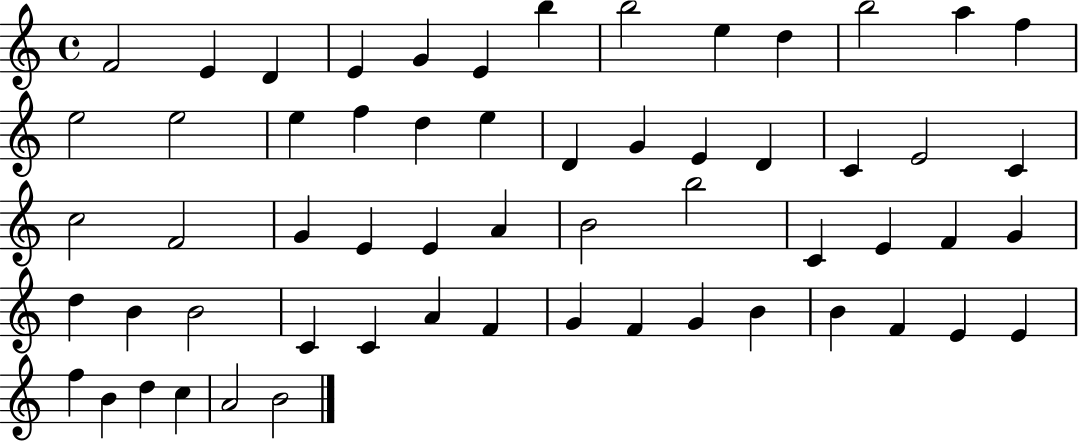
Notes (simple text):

F4/h E4/q D4/q E4/q G4/q E4/q B5/q B5/h E5/q D5/q B5/h A5/q F5/q E5/h E5/h E5/q F5/q D5/q E5/q D4/q G4/q E4/q D4/q C4/q E4/h C4/q C5/h F4/h G4/q E4/q E4/q A4/q B4/h B5/h C4/q E4/q F4/q G4/q D5/q B4/q B4/h C4/q C4/q A4/q F4/q G4/q F4/q G4/q B4/q B4/q F4/q E4/q E4/q F5/q B4/q D5/q C5/q A4/h B4/h